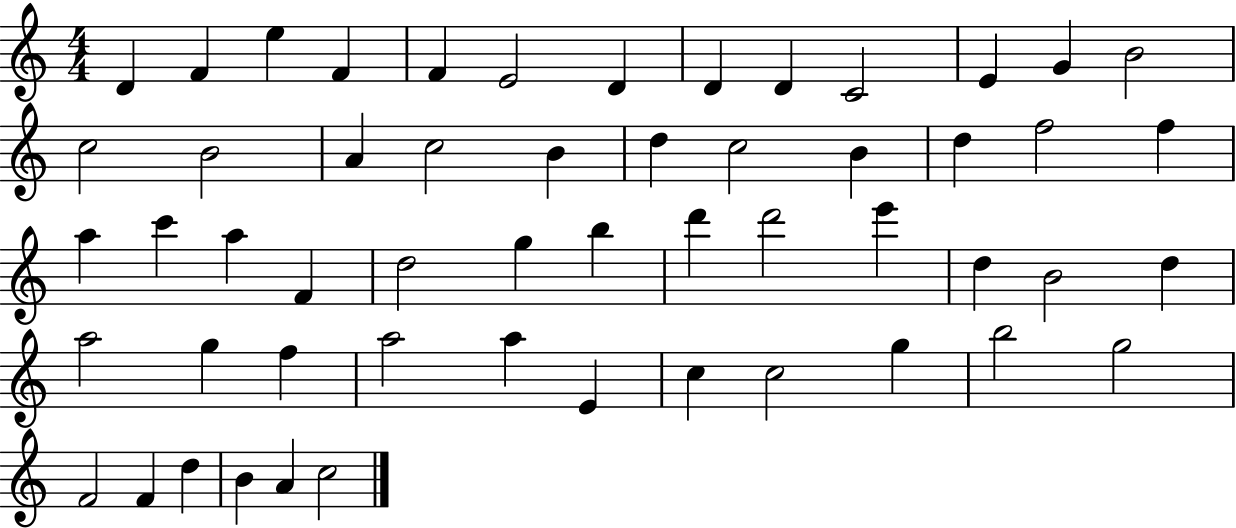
{
  \clef treble
  \numericTimeSignature
  \time 4/4
  \key c \major
  d'4 f'4 e''4 f'4 | f'4 e'2 d'4 | d'4 d'4 c'2 | e'4 g'4 b'2 | \break c''2 b'2 | a'4 c''2 b'4 | d''4 c''2 b'4 | d''4 f''2 f''4 | \break a''4 c'''4 a''4 f'4 | d''2 g''4 b''4 | d'''4 d'''2 e'''4 | d''4 b'2 d''4 | \break a''2 g''4 f''4 | a''2 a''4 e'4 | c''4 c''2 g''4 | b''2 g''2 | \break f'2 f'4 d''4 | b'4 a'4 c''2 | \bar "|."
}